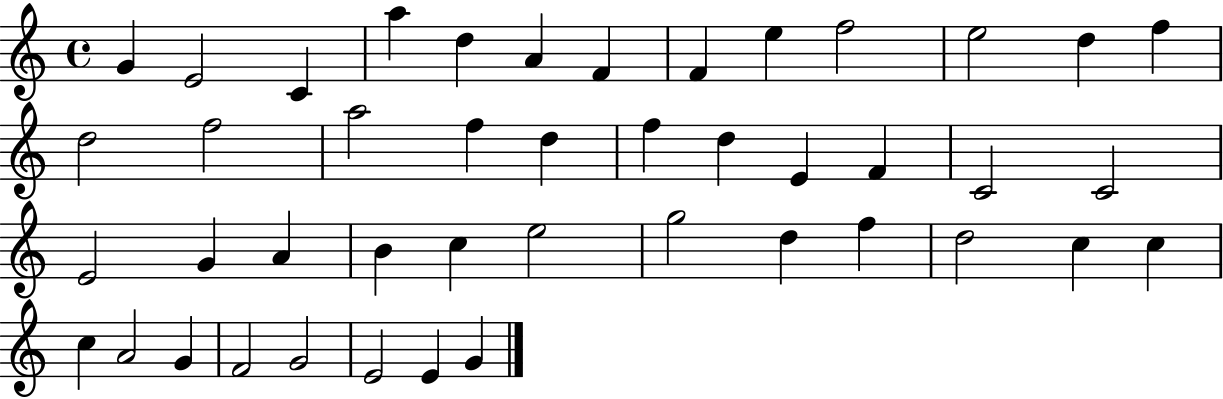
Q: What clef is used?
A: treble